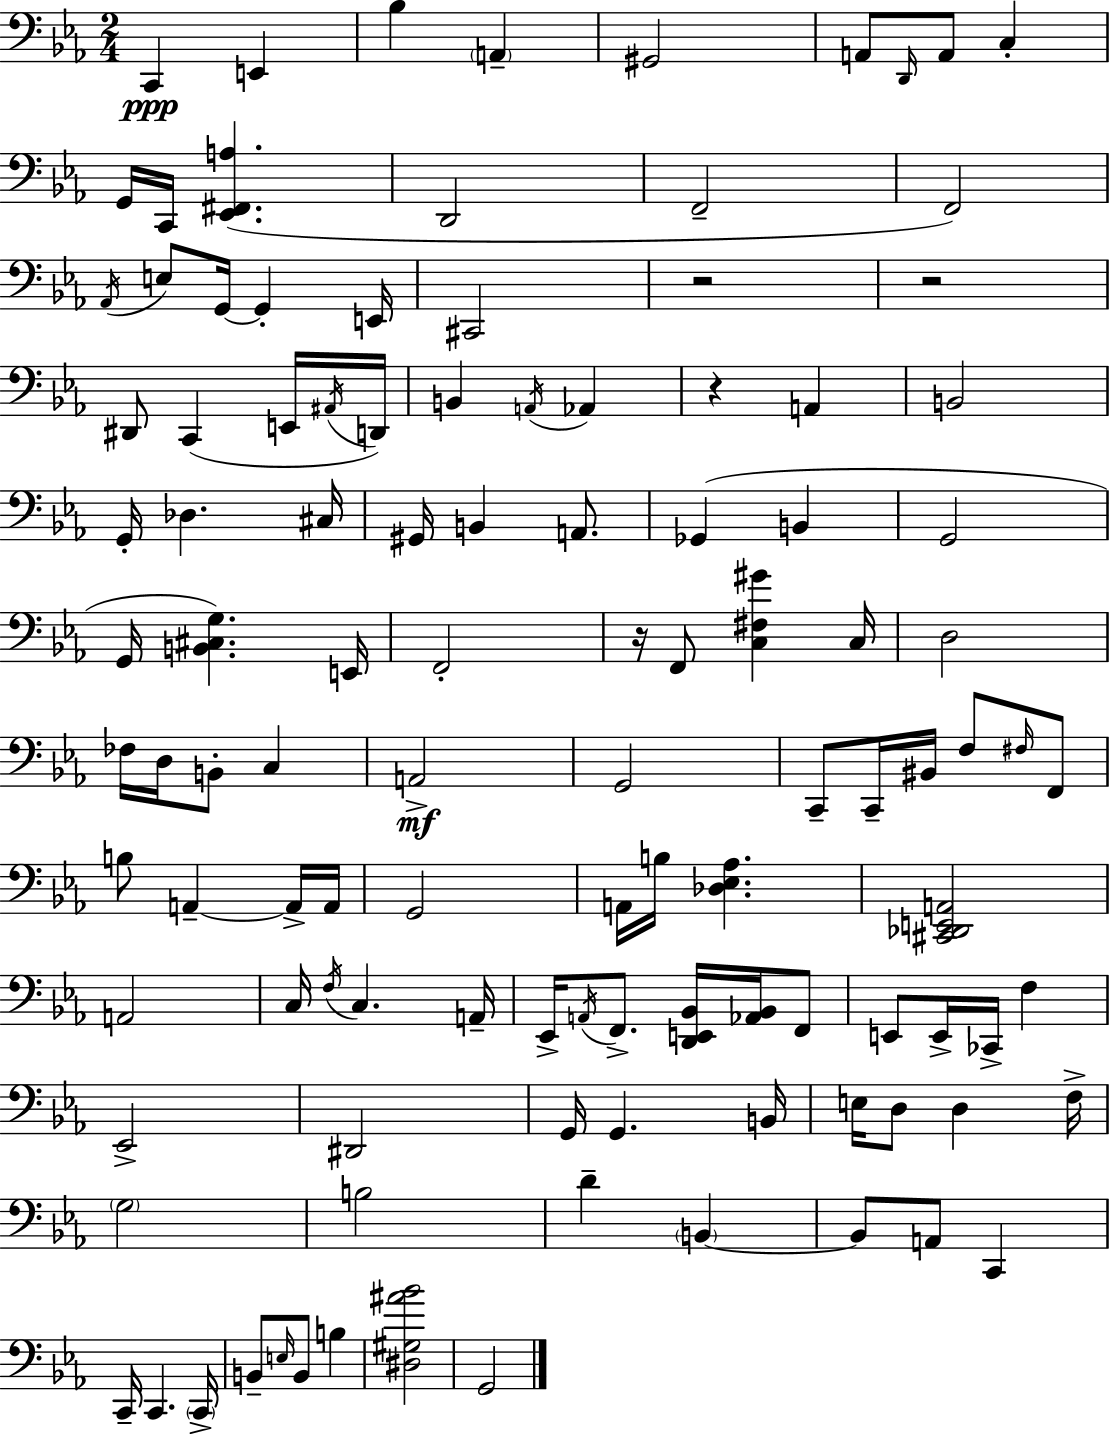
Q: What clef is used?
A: bass